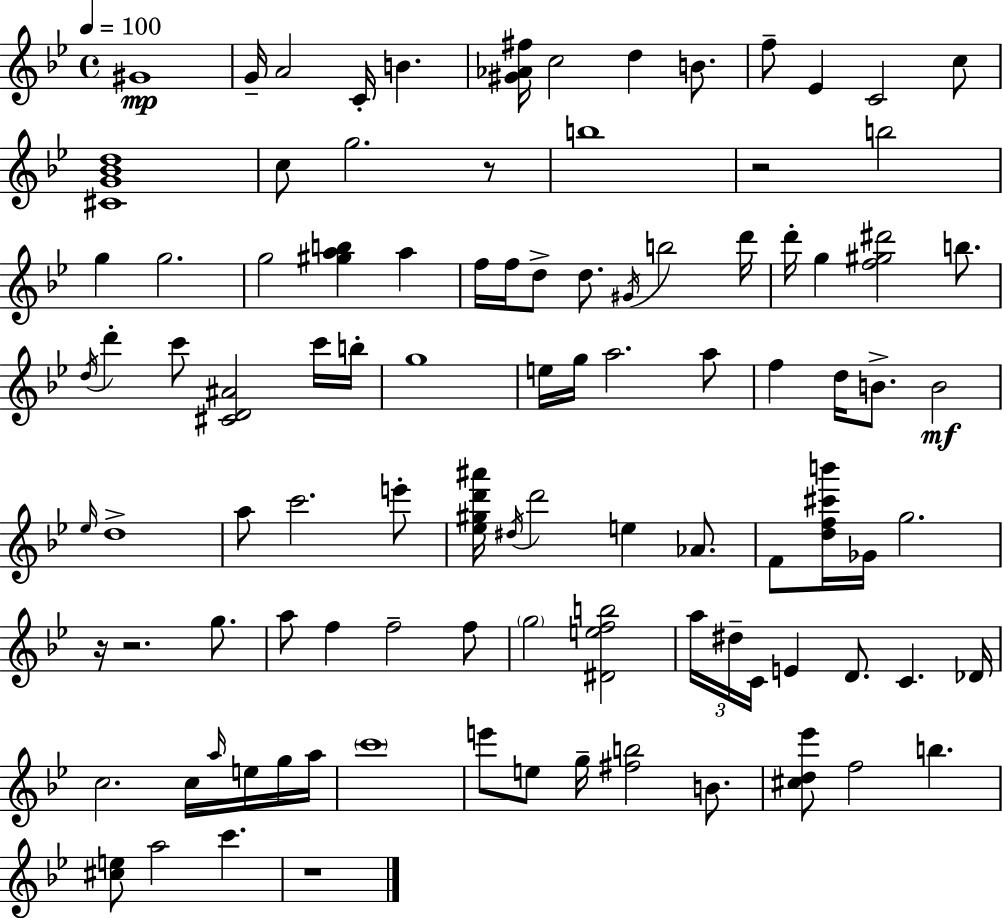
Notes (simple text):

G#4/w G4/s A4/h C4/s B4/q. [G#4,Ab4,F#5]/s C5/h D5/q B4/e. F5/e Eb4/q C4/h C5/e [C#4,G4,Bb4,D5]/w C5/e G5/h. R/e B5/w R/h B5/h G5/q G5/h. G5/h [G#5,A5,B5]/q A5/q F5/s F5/s D5/e D5/e. {G#4/s} B5/h D6/s D6/s G5/q [F5,G#5,D#6]/h B5/e. {D5/s} D6/q C6/e [C#4,D4,A#4]/h C6/s B5/s G5/w E5/s G5/s A5/h. A5/e F5/q D5/s B4/e. B4/h {Eb5/s} D5/w A5/e C6/h. E6/e [Eb5,G#5,D6,A#6]/s {D#5/s} D6/h E5/q Ab4/e. F4/e [D5,F5,C#6,B6]/s Gb4/s G5/h. R/s R/h. G5/e. A5/e F5/q F5/h F5/e G5/h [D#4,E5,F5,B5]/h 3(A5/s D#5/s C4/s) E4/q D4/e. C4/q. Db4/s C5/h. C5/s {A5/s} E5/s G5/s A5/s C6/w E6/e E5/e G5/s [F#5,B5]/h B4/e. [C#5,D5,Eb6]/e F5/h B5/q. [C#5,E5]/e A5/h C6/q. R/w